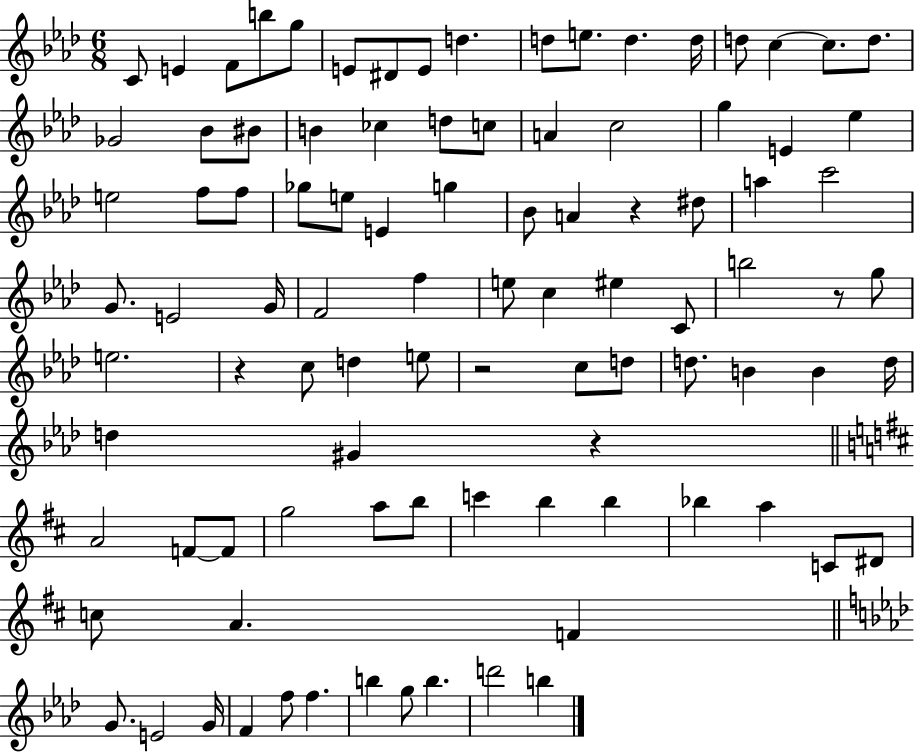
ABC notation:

X:1
T:
M:6/8
L:1/8
K:Ab
C =E2 F =b g | =E ^D =E =d3 | =d =e3/2 =d3 =d/2 | =d c2- c3/2 =d3/2 |
_G4 B ^B | =B2 _c2 =d =c | =A2 c4 | g2 =E2 _e2 |
=e4 f f | _g =e =E2 =g2 | B =A2 z2 ^d | =a2 c'4 |
G3/2 =E4 G/2 | F4 f2 | =e c2 ^e2 C | =b4 z g |
=e6 | z2 c =d2 =e | z4 c =d | =d3/2 =B2 =B2 =d/2 |
=d2 ^G2 z2 ||
K:D
A4 =F- =F | g4 a b | =c'2 b2 b2 | _b2 a2 =C ^D |
=c A3 =F2 ||
K:Ab
G3/2 =E4 G/2 | F2 f f3 | =b2 g =b3 | =d'4 =b2 |]